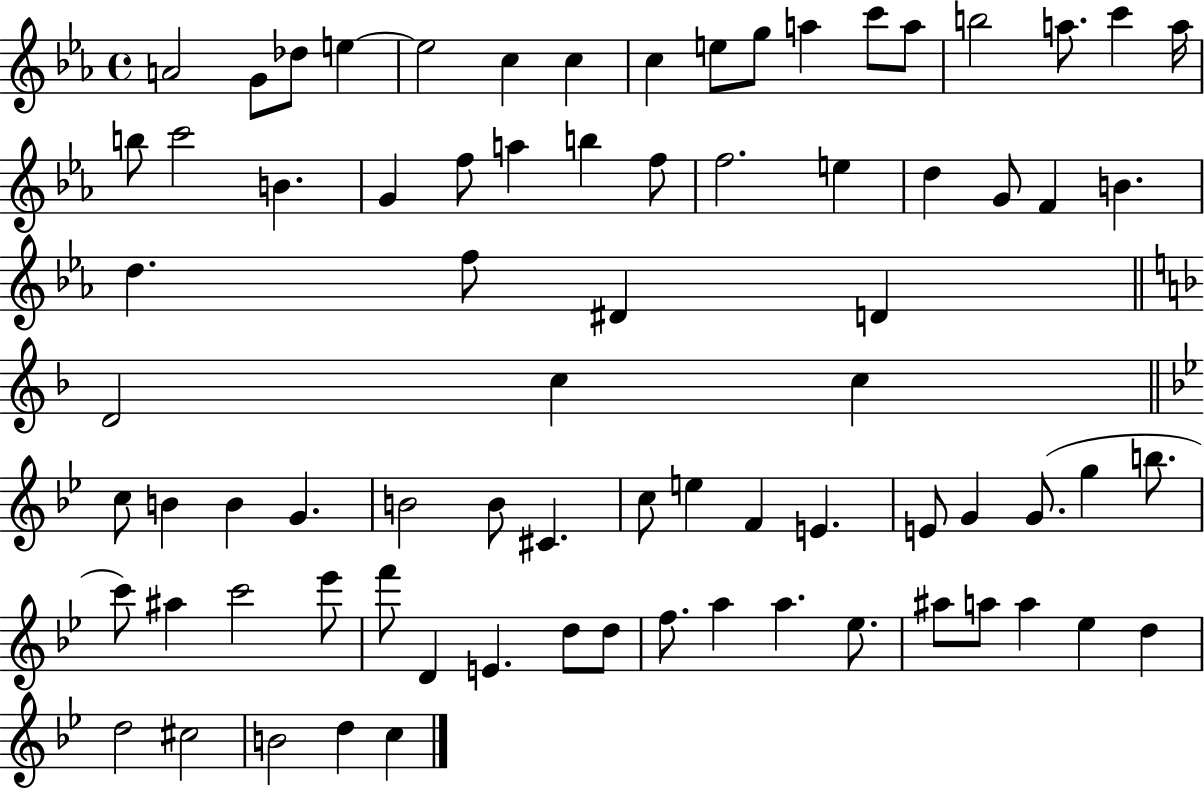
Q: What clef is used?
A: treble